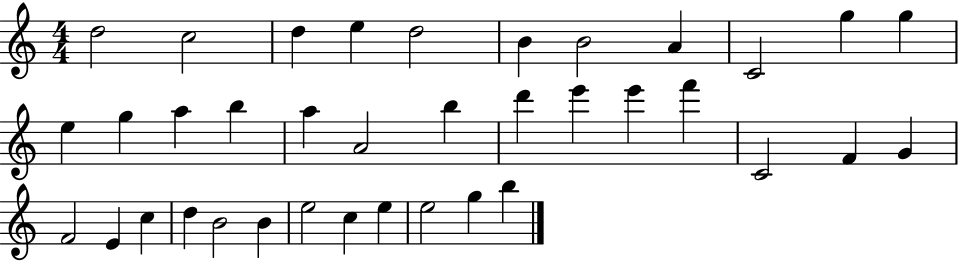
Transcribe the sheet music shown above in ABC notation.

X:1
T:
M:4/4
L:1/8
K:C
d4 c4 | d2 e2 d4 | B2 B4 A2 | C4 g2 g2 |
e2 g2 a2 b2 | a2 A4 b2 | d'2 e'2 e'2 f'2 | C4 F2 G2 |
F4 E2 c2 | d2 B4 B2 | e4 c2 e2 | e4 g2 b2 |]